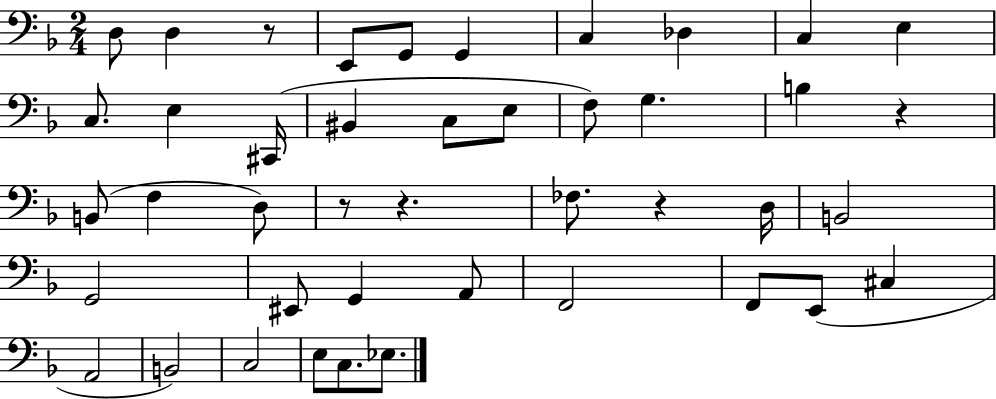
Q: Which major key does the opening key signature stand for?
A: F major